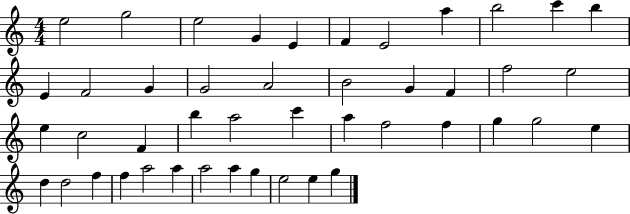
X:1
T:
M:4/4
L:1/8
K:C
e4 g4 | e4 G2 E2 | F2 E4 a2 | b4 c'2 b2 |
E2 F4 G2 | G4 A4 | B4 G2 F2 | f4 e4 |
e2 c4 F2 | b2 a4 c'2 | a2 f4 f2 | g2 g4 e2 |
d2 d4 f2 | f2 a4 a2 | a4 a2 g2 | e4 e2 g2 |]